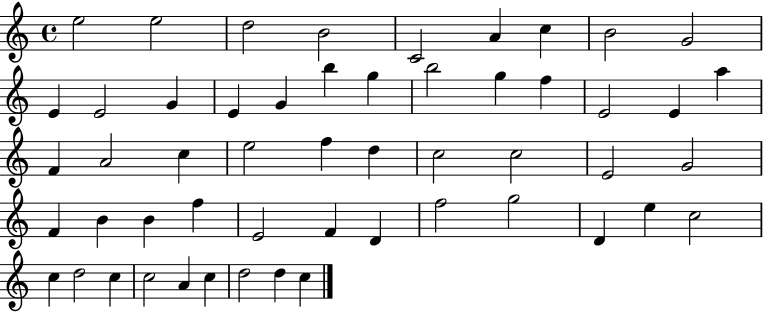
E5/h E5/h D5/h B4/h C4/h A4/q C5/q B4/h G4/h E4/q E4/h G4/q E4/q G4/q B5/q G5/q B5/h G5/q F5/q E4/h E4/q A5/q F4/q A4/h C5/q E5/h F5/q D5/q C5/h C5/h E4/h G4/h F4/q B4/q B4/q F5/q E4/h F4/q D4/q F5/h G5/h D4/q E5/q C5/h C5/q D5/h C5/q C5/h A4/q C5/q D5/h D5/q C5/q